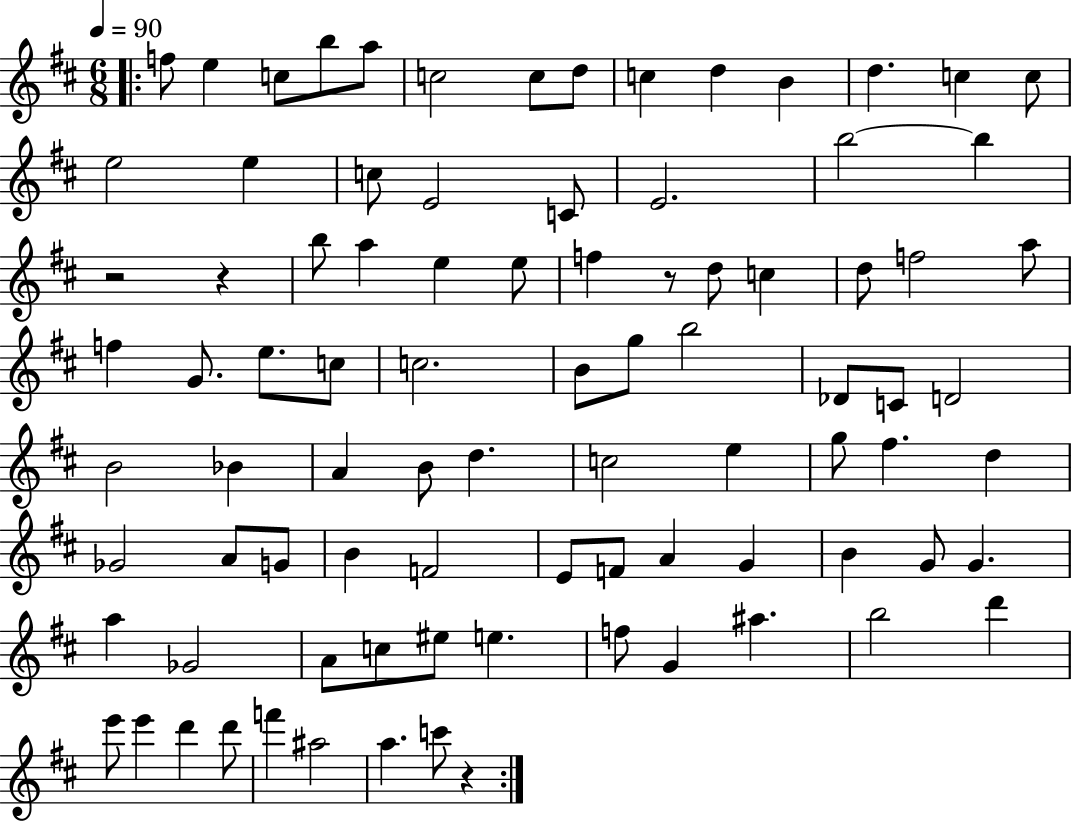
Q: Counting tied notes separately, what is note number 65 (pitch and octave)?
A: G4